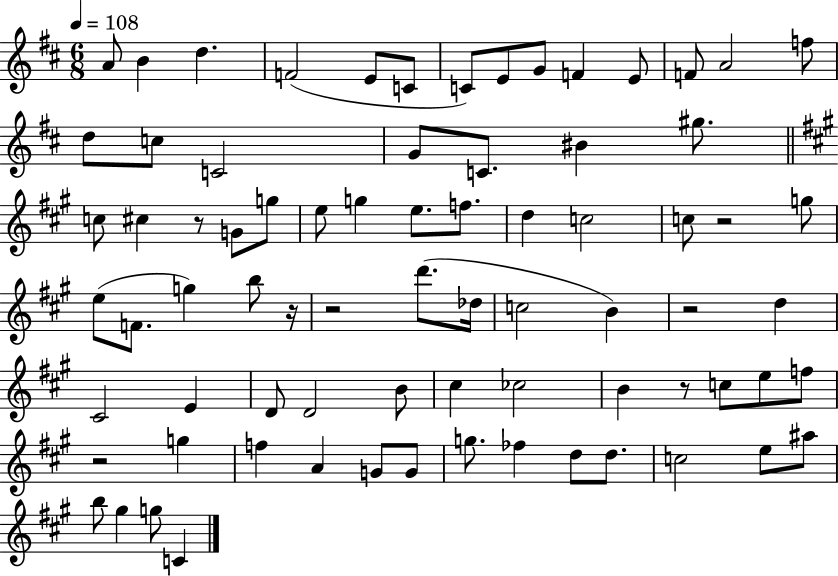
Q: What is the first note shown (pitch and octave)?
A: A4